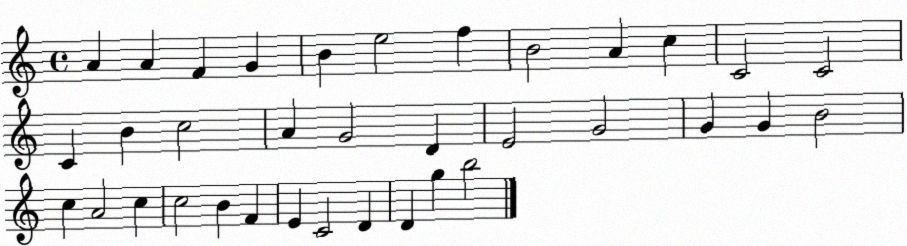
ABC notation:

X:1
T:
M:C
L:1/8
K:C
A2 A2 F2 G2 | B2 e4 f2 | B4 A2 c2 | C4 C4 |
C2 B2 c4 | A2 G4 D2 | E4 G4 | G2 G2 B4 |
c2 A4 c2 | c4 B2 F2 | E2 C4 D2 | D2 g2 b4 |]